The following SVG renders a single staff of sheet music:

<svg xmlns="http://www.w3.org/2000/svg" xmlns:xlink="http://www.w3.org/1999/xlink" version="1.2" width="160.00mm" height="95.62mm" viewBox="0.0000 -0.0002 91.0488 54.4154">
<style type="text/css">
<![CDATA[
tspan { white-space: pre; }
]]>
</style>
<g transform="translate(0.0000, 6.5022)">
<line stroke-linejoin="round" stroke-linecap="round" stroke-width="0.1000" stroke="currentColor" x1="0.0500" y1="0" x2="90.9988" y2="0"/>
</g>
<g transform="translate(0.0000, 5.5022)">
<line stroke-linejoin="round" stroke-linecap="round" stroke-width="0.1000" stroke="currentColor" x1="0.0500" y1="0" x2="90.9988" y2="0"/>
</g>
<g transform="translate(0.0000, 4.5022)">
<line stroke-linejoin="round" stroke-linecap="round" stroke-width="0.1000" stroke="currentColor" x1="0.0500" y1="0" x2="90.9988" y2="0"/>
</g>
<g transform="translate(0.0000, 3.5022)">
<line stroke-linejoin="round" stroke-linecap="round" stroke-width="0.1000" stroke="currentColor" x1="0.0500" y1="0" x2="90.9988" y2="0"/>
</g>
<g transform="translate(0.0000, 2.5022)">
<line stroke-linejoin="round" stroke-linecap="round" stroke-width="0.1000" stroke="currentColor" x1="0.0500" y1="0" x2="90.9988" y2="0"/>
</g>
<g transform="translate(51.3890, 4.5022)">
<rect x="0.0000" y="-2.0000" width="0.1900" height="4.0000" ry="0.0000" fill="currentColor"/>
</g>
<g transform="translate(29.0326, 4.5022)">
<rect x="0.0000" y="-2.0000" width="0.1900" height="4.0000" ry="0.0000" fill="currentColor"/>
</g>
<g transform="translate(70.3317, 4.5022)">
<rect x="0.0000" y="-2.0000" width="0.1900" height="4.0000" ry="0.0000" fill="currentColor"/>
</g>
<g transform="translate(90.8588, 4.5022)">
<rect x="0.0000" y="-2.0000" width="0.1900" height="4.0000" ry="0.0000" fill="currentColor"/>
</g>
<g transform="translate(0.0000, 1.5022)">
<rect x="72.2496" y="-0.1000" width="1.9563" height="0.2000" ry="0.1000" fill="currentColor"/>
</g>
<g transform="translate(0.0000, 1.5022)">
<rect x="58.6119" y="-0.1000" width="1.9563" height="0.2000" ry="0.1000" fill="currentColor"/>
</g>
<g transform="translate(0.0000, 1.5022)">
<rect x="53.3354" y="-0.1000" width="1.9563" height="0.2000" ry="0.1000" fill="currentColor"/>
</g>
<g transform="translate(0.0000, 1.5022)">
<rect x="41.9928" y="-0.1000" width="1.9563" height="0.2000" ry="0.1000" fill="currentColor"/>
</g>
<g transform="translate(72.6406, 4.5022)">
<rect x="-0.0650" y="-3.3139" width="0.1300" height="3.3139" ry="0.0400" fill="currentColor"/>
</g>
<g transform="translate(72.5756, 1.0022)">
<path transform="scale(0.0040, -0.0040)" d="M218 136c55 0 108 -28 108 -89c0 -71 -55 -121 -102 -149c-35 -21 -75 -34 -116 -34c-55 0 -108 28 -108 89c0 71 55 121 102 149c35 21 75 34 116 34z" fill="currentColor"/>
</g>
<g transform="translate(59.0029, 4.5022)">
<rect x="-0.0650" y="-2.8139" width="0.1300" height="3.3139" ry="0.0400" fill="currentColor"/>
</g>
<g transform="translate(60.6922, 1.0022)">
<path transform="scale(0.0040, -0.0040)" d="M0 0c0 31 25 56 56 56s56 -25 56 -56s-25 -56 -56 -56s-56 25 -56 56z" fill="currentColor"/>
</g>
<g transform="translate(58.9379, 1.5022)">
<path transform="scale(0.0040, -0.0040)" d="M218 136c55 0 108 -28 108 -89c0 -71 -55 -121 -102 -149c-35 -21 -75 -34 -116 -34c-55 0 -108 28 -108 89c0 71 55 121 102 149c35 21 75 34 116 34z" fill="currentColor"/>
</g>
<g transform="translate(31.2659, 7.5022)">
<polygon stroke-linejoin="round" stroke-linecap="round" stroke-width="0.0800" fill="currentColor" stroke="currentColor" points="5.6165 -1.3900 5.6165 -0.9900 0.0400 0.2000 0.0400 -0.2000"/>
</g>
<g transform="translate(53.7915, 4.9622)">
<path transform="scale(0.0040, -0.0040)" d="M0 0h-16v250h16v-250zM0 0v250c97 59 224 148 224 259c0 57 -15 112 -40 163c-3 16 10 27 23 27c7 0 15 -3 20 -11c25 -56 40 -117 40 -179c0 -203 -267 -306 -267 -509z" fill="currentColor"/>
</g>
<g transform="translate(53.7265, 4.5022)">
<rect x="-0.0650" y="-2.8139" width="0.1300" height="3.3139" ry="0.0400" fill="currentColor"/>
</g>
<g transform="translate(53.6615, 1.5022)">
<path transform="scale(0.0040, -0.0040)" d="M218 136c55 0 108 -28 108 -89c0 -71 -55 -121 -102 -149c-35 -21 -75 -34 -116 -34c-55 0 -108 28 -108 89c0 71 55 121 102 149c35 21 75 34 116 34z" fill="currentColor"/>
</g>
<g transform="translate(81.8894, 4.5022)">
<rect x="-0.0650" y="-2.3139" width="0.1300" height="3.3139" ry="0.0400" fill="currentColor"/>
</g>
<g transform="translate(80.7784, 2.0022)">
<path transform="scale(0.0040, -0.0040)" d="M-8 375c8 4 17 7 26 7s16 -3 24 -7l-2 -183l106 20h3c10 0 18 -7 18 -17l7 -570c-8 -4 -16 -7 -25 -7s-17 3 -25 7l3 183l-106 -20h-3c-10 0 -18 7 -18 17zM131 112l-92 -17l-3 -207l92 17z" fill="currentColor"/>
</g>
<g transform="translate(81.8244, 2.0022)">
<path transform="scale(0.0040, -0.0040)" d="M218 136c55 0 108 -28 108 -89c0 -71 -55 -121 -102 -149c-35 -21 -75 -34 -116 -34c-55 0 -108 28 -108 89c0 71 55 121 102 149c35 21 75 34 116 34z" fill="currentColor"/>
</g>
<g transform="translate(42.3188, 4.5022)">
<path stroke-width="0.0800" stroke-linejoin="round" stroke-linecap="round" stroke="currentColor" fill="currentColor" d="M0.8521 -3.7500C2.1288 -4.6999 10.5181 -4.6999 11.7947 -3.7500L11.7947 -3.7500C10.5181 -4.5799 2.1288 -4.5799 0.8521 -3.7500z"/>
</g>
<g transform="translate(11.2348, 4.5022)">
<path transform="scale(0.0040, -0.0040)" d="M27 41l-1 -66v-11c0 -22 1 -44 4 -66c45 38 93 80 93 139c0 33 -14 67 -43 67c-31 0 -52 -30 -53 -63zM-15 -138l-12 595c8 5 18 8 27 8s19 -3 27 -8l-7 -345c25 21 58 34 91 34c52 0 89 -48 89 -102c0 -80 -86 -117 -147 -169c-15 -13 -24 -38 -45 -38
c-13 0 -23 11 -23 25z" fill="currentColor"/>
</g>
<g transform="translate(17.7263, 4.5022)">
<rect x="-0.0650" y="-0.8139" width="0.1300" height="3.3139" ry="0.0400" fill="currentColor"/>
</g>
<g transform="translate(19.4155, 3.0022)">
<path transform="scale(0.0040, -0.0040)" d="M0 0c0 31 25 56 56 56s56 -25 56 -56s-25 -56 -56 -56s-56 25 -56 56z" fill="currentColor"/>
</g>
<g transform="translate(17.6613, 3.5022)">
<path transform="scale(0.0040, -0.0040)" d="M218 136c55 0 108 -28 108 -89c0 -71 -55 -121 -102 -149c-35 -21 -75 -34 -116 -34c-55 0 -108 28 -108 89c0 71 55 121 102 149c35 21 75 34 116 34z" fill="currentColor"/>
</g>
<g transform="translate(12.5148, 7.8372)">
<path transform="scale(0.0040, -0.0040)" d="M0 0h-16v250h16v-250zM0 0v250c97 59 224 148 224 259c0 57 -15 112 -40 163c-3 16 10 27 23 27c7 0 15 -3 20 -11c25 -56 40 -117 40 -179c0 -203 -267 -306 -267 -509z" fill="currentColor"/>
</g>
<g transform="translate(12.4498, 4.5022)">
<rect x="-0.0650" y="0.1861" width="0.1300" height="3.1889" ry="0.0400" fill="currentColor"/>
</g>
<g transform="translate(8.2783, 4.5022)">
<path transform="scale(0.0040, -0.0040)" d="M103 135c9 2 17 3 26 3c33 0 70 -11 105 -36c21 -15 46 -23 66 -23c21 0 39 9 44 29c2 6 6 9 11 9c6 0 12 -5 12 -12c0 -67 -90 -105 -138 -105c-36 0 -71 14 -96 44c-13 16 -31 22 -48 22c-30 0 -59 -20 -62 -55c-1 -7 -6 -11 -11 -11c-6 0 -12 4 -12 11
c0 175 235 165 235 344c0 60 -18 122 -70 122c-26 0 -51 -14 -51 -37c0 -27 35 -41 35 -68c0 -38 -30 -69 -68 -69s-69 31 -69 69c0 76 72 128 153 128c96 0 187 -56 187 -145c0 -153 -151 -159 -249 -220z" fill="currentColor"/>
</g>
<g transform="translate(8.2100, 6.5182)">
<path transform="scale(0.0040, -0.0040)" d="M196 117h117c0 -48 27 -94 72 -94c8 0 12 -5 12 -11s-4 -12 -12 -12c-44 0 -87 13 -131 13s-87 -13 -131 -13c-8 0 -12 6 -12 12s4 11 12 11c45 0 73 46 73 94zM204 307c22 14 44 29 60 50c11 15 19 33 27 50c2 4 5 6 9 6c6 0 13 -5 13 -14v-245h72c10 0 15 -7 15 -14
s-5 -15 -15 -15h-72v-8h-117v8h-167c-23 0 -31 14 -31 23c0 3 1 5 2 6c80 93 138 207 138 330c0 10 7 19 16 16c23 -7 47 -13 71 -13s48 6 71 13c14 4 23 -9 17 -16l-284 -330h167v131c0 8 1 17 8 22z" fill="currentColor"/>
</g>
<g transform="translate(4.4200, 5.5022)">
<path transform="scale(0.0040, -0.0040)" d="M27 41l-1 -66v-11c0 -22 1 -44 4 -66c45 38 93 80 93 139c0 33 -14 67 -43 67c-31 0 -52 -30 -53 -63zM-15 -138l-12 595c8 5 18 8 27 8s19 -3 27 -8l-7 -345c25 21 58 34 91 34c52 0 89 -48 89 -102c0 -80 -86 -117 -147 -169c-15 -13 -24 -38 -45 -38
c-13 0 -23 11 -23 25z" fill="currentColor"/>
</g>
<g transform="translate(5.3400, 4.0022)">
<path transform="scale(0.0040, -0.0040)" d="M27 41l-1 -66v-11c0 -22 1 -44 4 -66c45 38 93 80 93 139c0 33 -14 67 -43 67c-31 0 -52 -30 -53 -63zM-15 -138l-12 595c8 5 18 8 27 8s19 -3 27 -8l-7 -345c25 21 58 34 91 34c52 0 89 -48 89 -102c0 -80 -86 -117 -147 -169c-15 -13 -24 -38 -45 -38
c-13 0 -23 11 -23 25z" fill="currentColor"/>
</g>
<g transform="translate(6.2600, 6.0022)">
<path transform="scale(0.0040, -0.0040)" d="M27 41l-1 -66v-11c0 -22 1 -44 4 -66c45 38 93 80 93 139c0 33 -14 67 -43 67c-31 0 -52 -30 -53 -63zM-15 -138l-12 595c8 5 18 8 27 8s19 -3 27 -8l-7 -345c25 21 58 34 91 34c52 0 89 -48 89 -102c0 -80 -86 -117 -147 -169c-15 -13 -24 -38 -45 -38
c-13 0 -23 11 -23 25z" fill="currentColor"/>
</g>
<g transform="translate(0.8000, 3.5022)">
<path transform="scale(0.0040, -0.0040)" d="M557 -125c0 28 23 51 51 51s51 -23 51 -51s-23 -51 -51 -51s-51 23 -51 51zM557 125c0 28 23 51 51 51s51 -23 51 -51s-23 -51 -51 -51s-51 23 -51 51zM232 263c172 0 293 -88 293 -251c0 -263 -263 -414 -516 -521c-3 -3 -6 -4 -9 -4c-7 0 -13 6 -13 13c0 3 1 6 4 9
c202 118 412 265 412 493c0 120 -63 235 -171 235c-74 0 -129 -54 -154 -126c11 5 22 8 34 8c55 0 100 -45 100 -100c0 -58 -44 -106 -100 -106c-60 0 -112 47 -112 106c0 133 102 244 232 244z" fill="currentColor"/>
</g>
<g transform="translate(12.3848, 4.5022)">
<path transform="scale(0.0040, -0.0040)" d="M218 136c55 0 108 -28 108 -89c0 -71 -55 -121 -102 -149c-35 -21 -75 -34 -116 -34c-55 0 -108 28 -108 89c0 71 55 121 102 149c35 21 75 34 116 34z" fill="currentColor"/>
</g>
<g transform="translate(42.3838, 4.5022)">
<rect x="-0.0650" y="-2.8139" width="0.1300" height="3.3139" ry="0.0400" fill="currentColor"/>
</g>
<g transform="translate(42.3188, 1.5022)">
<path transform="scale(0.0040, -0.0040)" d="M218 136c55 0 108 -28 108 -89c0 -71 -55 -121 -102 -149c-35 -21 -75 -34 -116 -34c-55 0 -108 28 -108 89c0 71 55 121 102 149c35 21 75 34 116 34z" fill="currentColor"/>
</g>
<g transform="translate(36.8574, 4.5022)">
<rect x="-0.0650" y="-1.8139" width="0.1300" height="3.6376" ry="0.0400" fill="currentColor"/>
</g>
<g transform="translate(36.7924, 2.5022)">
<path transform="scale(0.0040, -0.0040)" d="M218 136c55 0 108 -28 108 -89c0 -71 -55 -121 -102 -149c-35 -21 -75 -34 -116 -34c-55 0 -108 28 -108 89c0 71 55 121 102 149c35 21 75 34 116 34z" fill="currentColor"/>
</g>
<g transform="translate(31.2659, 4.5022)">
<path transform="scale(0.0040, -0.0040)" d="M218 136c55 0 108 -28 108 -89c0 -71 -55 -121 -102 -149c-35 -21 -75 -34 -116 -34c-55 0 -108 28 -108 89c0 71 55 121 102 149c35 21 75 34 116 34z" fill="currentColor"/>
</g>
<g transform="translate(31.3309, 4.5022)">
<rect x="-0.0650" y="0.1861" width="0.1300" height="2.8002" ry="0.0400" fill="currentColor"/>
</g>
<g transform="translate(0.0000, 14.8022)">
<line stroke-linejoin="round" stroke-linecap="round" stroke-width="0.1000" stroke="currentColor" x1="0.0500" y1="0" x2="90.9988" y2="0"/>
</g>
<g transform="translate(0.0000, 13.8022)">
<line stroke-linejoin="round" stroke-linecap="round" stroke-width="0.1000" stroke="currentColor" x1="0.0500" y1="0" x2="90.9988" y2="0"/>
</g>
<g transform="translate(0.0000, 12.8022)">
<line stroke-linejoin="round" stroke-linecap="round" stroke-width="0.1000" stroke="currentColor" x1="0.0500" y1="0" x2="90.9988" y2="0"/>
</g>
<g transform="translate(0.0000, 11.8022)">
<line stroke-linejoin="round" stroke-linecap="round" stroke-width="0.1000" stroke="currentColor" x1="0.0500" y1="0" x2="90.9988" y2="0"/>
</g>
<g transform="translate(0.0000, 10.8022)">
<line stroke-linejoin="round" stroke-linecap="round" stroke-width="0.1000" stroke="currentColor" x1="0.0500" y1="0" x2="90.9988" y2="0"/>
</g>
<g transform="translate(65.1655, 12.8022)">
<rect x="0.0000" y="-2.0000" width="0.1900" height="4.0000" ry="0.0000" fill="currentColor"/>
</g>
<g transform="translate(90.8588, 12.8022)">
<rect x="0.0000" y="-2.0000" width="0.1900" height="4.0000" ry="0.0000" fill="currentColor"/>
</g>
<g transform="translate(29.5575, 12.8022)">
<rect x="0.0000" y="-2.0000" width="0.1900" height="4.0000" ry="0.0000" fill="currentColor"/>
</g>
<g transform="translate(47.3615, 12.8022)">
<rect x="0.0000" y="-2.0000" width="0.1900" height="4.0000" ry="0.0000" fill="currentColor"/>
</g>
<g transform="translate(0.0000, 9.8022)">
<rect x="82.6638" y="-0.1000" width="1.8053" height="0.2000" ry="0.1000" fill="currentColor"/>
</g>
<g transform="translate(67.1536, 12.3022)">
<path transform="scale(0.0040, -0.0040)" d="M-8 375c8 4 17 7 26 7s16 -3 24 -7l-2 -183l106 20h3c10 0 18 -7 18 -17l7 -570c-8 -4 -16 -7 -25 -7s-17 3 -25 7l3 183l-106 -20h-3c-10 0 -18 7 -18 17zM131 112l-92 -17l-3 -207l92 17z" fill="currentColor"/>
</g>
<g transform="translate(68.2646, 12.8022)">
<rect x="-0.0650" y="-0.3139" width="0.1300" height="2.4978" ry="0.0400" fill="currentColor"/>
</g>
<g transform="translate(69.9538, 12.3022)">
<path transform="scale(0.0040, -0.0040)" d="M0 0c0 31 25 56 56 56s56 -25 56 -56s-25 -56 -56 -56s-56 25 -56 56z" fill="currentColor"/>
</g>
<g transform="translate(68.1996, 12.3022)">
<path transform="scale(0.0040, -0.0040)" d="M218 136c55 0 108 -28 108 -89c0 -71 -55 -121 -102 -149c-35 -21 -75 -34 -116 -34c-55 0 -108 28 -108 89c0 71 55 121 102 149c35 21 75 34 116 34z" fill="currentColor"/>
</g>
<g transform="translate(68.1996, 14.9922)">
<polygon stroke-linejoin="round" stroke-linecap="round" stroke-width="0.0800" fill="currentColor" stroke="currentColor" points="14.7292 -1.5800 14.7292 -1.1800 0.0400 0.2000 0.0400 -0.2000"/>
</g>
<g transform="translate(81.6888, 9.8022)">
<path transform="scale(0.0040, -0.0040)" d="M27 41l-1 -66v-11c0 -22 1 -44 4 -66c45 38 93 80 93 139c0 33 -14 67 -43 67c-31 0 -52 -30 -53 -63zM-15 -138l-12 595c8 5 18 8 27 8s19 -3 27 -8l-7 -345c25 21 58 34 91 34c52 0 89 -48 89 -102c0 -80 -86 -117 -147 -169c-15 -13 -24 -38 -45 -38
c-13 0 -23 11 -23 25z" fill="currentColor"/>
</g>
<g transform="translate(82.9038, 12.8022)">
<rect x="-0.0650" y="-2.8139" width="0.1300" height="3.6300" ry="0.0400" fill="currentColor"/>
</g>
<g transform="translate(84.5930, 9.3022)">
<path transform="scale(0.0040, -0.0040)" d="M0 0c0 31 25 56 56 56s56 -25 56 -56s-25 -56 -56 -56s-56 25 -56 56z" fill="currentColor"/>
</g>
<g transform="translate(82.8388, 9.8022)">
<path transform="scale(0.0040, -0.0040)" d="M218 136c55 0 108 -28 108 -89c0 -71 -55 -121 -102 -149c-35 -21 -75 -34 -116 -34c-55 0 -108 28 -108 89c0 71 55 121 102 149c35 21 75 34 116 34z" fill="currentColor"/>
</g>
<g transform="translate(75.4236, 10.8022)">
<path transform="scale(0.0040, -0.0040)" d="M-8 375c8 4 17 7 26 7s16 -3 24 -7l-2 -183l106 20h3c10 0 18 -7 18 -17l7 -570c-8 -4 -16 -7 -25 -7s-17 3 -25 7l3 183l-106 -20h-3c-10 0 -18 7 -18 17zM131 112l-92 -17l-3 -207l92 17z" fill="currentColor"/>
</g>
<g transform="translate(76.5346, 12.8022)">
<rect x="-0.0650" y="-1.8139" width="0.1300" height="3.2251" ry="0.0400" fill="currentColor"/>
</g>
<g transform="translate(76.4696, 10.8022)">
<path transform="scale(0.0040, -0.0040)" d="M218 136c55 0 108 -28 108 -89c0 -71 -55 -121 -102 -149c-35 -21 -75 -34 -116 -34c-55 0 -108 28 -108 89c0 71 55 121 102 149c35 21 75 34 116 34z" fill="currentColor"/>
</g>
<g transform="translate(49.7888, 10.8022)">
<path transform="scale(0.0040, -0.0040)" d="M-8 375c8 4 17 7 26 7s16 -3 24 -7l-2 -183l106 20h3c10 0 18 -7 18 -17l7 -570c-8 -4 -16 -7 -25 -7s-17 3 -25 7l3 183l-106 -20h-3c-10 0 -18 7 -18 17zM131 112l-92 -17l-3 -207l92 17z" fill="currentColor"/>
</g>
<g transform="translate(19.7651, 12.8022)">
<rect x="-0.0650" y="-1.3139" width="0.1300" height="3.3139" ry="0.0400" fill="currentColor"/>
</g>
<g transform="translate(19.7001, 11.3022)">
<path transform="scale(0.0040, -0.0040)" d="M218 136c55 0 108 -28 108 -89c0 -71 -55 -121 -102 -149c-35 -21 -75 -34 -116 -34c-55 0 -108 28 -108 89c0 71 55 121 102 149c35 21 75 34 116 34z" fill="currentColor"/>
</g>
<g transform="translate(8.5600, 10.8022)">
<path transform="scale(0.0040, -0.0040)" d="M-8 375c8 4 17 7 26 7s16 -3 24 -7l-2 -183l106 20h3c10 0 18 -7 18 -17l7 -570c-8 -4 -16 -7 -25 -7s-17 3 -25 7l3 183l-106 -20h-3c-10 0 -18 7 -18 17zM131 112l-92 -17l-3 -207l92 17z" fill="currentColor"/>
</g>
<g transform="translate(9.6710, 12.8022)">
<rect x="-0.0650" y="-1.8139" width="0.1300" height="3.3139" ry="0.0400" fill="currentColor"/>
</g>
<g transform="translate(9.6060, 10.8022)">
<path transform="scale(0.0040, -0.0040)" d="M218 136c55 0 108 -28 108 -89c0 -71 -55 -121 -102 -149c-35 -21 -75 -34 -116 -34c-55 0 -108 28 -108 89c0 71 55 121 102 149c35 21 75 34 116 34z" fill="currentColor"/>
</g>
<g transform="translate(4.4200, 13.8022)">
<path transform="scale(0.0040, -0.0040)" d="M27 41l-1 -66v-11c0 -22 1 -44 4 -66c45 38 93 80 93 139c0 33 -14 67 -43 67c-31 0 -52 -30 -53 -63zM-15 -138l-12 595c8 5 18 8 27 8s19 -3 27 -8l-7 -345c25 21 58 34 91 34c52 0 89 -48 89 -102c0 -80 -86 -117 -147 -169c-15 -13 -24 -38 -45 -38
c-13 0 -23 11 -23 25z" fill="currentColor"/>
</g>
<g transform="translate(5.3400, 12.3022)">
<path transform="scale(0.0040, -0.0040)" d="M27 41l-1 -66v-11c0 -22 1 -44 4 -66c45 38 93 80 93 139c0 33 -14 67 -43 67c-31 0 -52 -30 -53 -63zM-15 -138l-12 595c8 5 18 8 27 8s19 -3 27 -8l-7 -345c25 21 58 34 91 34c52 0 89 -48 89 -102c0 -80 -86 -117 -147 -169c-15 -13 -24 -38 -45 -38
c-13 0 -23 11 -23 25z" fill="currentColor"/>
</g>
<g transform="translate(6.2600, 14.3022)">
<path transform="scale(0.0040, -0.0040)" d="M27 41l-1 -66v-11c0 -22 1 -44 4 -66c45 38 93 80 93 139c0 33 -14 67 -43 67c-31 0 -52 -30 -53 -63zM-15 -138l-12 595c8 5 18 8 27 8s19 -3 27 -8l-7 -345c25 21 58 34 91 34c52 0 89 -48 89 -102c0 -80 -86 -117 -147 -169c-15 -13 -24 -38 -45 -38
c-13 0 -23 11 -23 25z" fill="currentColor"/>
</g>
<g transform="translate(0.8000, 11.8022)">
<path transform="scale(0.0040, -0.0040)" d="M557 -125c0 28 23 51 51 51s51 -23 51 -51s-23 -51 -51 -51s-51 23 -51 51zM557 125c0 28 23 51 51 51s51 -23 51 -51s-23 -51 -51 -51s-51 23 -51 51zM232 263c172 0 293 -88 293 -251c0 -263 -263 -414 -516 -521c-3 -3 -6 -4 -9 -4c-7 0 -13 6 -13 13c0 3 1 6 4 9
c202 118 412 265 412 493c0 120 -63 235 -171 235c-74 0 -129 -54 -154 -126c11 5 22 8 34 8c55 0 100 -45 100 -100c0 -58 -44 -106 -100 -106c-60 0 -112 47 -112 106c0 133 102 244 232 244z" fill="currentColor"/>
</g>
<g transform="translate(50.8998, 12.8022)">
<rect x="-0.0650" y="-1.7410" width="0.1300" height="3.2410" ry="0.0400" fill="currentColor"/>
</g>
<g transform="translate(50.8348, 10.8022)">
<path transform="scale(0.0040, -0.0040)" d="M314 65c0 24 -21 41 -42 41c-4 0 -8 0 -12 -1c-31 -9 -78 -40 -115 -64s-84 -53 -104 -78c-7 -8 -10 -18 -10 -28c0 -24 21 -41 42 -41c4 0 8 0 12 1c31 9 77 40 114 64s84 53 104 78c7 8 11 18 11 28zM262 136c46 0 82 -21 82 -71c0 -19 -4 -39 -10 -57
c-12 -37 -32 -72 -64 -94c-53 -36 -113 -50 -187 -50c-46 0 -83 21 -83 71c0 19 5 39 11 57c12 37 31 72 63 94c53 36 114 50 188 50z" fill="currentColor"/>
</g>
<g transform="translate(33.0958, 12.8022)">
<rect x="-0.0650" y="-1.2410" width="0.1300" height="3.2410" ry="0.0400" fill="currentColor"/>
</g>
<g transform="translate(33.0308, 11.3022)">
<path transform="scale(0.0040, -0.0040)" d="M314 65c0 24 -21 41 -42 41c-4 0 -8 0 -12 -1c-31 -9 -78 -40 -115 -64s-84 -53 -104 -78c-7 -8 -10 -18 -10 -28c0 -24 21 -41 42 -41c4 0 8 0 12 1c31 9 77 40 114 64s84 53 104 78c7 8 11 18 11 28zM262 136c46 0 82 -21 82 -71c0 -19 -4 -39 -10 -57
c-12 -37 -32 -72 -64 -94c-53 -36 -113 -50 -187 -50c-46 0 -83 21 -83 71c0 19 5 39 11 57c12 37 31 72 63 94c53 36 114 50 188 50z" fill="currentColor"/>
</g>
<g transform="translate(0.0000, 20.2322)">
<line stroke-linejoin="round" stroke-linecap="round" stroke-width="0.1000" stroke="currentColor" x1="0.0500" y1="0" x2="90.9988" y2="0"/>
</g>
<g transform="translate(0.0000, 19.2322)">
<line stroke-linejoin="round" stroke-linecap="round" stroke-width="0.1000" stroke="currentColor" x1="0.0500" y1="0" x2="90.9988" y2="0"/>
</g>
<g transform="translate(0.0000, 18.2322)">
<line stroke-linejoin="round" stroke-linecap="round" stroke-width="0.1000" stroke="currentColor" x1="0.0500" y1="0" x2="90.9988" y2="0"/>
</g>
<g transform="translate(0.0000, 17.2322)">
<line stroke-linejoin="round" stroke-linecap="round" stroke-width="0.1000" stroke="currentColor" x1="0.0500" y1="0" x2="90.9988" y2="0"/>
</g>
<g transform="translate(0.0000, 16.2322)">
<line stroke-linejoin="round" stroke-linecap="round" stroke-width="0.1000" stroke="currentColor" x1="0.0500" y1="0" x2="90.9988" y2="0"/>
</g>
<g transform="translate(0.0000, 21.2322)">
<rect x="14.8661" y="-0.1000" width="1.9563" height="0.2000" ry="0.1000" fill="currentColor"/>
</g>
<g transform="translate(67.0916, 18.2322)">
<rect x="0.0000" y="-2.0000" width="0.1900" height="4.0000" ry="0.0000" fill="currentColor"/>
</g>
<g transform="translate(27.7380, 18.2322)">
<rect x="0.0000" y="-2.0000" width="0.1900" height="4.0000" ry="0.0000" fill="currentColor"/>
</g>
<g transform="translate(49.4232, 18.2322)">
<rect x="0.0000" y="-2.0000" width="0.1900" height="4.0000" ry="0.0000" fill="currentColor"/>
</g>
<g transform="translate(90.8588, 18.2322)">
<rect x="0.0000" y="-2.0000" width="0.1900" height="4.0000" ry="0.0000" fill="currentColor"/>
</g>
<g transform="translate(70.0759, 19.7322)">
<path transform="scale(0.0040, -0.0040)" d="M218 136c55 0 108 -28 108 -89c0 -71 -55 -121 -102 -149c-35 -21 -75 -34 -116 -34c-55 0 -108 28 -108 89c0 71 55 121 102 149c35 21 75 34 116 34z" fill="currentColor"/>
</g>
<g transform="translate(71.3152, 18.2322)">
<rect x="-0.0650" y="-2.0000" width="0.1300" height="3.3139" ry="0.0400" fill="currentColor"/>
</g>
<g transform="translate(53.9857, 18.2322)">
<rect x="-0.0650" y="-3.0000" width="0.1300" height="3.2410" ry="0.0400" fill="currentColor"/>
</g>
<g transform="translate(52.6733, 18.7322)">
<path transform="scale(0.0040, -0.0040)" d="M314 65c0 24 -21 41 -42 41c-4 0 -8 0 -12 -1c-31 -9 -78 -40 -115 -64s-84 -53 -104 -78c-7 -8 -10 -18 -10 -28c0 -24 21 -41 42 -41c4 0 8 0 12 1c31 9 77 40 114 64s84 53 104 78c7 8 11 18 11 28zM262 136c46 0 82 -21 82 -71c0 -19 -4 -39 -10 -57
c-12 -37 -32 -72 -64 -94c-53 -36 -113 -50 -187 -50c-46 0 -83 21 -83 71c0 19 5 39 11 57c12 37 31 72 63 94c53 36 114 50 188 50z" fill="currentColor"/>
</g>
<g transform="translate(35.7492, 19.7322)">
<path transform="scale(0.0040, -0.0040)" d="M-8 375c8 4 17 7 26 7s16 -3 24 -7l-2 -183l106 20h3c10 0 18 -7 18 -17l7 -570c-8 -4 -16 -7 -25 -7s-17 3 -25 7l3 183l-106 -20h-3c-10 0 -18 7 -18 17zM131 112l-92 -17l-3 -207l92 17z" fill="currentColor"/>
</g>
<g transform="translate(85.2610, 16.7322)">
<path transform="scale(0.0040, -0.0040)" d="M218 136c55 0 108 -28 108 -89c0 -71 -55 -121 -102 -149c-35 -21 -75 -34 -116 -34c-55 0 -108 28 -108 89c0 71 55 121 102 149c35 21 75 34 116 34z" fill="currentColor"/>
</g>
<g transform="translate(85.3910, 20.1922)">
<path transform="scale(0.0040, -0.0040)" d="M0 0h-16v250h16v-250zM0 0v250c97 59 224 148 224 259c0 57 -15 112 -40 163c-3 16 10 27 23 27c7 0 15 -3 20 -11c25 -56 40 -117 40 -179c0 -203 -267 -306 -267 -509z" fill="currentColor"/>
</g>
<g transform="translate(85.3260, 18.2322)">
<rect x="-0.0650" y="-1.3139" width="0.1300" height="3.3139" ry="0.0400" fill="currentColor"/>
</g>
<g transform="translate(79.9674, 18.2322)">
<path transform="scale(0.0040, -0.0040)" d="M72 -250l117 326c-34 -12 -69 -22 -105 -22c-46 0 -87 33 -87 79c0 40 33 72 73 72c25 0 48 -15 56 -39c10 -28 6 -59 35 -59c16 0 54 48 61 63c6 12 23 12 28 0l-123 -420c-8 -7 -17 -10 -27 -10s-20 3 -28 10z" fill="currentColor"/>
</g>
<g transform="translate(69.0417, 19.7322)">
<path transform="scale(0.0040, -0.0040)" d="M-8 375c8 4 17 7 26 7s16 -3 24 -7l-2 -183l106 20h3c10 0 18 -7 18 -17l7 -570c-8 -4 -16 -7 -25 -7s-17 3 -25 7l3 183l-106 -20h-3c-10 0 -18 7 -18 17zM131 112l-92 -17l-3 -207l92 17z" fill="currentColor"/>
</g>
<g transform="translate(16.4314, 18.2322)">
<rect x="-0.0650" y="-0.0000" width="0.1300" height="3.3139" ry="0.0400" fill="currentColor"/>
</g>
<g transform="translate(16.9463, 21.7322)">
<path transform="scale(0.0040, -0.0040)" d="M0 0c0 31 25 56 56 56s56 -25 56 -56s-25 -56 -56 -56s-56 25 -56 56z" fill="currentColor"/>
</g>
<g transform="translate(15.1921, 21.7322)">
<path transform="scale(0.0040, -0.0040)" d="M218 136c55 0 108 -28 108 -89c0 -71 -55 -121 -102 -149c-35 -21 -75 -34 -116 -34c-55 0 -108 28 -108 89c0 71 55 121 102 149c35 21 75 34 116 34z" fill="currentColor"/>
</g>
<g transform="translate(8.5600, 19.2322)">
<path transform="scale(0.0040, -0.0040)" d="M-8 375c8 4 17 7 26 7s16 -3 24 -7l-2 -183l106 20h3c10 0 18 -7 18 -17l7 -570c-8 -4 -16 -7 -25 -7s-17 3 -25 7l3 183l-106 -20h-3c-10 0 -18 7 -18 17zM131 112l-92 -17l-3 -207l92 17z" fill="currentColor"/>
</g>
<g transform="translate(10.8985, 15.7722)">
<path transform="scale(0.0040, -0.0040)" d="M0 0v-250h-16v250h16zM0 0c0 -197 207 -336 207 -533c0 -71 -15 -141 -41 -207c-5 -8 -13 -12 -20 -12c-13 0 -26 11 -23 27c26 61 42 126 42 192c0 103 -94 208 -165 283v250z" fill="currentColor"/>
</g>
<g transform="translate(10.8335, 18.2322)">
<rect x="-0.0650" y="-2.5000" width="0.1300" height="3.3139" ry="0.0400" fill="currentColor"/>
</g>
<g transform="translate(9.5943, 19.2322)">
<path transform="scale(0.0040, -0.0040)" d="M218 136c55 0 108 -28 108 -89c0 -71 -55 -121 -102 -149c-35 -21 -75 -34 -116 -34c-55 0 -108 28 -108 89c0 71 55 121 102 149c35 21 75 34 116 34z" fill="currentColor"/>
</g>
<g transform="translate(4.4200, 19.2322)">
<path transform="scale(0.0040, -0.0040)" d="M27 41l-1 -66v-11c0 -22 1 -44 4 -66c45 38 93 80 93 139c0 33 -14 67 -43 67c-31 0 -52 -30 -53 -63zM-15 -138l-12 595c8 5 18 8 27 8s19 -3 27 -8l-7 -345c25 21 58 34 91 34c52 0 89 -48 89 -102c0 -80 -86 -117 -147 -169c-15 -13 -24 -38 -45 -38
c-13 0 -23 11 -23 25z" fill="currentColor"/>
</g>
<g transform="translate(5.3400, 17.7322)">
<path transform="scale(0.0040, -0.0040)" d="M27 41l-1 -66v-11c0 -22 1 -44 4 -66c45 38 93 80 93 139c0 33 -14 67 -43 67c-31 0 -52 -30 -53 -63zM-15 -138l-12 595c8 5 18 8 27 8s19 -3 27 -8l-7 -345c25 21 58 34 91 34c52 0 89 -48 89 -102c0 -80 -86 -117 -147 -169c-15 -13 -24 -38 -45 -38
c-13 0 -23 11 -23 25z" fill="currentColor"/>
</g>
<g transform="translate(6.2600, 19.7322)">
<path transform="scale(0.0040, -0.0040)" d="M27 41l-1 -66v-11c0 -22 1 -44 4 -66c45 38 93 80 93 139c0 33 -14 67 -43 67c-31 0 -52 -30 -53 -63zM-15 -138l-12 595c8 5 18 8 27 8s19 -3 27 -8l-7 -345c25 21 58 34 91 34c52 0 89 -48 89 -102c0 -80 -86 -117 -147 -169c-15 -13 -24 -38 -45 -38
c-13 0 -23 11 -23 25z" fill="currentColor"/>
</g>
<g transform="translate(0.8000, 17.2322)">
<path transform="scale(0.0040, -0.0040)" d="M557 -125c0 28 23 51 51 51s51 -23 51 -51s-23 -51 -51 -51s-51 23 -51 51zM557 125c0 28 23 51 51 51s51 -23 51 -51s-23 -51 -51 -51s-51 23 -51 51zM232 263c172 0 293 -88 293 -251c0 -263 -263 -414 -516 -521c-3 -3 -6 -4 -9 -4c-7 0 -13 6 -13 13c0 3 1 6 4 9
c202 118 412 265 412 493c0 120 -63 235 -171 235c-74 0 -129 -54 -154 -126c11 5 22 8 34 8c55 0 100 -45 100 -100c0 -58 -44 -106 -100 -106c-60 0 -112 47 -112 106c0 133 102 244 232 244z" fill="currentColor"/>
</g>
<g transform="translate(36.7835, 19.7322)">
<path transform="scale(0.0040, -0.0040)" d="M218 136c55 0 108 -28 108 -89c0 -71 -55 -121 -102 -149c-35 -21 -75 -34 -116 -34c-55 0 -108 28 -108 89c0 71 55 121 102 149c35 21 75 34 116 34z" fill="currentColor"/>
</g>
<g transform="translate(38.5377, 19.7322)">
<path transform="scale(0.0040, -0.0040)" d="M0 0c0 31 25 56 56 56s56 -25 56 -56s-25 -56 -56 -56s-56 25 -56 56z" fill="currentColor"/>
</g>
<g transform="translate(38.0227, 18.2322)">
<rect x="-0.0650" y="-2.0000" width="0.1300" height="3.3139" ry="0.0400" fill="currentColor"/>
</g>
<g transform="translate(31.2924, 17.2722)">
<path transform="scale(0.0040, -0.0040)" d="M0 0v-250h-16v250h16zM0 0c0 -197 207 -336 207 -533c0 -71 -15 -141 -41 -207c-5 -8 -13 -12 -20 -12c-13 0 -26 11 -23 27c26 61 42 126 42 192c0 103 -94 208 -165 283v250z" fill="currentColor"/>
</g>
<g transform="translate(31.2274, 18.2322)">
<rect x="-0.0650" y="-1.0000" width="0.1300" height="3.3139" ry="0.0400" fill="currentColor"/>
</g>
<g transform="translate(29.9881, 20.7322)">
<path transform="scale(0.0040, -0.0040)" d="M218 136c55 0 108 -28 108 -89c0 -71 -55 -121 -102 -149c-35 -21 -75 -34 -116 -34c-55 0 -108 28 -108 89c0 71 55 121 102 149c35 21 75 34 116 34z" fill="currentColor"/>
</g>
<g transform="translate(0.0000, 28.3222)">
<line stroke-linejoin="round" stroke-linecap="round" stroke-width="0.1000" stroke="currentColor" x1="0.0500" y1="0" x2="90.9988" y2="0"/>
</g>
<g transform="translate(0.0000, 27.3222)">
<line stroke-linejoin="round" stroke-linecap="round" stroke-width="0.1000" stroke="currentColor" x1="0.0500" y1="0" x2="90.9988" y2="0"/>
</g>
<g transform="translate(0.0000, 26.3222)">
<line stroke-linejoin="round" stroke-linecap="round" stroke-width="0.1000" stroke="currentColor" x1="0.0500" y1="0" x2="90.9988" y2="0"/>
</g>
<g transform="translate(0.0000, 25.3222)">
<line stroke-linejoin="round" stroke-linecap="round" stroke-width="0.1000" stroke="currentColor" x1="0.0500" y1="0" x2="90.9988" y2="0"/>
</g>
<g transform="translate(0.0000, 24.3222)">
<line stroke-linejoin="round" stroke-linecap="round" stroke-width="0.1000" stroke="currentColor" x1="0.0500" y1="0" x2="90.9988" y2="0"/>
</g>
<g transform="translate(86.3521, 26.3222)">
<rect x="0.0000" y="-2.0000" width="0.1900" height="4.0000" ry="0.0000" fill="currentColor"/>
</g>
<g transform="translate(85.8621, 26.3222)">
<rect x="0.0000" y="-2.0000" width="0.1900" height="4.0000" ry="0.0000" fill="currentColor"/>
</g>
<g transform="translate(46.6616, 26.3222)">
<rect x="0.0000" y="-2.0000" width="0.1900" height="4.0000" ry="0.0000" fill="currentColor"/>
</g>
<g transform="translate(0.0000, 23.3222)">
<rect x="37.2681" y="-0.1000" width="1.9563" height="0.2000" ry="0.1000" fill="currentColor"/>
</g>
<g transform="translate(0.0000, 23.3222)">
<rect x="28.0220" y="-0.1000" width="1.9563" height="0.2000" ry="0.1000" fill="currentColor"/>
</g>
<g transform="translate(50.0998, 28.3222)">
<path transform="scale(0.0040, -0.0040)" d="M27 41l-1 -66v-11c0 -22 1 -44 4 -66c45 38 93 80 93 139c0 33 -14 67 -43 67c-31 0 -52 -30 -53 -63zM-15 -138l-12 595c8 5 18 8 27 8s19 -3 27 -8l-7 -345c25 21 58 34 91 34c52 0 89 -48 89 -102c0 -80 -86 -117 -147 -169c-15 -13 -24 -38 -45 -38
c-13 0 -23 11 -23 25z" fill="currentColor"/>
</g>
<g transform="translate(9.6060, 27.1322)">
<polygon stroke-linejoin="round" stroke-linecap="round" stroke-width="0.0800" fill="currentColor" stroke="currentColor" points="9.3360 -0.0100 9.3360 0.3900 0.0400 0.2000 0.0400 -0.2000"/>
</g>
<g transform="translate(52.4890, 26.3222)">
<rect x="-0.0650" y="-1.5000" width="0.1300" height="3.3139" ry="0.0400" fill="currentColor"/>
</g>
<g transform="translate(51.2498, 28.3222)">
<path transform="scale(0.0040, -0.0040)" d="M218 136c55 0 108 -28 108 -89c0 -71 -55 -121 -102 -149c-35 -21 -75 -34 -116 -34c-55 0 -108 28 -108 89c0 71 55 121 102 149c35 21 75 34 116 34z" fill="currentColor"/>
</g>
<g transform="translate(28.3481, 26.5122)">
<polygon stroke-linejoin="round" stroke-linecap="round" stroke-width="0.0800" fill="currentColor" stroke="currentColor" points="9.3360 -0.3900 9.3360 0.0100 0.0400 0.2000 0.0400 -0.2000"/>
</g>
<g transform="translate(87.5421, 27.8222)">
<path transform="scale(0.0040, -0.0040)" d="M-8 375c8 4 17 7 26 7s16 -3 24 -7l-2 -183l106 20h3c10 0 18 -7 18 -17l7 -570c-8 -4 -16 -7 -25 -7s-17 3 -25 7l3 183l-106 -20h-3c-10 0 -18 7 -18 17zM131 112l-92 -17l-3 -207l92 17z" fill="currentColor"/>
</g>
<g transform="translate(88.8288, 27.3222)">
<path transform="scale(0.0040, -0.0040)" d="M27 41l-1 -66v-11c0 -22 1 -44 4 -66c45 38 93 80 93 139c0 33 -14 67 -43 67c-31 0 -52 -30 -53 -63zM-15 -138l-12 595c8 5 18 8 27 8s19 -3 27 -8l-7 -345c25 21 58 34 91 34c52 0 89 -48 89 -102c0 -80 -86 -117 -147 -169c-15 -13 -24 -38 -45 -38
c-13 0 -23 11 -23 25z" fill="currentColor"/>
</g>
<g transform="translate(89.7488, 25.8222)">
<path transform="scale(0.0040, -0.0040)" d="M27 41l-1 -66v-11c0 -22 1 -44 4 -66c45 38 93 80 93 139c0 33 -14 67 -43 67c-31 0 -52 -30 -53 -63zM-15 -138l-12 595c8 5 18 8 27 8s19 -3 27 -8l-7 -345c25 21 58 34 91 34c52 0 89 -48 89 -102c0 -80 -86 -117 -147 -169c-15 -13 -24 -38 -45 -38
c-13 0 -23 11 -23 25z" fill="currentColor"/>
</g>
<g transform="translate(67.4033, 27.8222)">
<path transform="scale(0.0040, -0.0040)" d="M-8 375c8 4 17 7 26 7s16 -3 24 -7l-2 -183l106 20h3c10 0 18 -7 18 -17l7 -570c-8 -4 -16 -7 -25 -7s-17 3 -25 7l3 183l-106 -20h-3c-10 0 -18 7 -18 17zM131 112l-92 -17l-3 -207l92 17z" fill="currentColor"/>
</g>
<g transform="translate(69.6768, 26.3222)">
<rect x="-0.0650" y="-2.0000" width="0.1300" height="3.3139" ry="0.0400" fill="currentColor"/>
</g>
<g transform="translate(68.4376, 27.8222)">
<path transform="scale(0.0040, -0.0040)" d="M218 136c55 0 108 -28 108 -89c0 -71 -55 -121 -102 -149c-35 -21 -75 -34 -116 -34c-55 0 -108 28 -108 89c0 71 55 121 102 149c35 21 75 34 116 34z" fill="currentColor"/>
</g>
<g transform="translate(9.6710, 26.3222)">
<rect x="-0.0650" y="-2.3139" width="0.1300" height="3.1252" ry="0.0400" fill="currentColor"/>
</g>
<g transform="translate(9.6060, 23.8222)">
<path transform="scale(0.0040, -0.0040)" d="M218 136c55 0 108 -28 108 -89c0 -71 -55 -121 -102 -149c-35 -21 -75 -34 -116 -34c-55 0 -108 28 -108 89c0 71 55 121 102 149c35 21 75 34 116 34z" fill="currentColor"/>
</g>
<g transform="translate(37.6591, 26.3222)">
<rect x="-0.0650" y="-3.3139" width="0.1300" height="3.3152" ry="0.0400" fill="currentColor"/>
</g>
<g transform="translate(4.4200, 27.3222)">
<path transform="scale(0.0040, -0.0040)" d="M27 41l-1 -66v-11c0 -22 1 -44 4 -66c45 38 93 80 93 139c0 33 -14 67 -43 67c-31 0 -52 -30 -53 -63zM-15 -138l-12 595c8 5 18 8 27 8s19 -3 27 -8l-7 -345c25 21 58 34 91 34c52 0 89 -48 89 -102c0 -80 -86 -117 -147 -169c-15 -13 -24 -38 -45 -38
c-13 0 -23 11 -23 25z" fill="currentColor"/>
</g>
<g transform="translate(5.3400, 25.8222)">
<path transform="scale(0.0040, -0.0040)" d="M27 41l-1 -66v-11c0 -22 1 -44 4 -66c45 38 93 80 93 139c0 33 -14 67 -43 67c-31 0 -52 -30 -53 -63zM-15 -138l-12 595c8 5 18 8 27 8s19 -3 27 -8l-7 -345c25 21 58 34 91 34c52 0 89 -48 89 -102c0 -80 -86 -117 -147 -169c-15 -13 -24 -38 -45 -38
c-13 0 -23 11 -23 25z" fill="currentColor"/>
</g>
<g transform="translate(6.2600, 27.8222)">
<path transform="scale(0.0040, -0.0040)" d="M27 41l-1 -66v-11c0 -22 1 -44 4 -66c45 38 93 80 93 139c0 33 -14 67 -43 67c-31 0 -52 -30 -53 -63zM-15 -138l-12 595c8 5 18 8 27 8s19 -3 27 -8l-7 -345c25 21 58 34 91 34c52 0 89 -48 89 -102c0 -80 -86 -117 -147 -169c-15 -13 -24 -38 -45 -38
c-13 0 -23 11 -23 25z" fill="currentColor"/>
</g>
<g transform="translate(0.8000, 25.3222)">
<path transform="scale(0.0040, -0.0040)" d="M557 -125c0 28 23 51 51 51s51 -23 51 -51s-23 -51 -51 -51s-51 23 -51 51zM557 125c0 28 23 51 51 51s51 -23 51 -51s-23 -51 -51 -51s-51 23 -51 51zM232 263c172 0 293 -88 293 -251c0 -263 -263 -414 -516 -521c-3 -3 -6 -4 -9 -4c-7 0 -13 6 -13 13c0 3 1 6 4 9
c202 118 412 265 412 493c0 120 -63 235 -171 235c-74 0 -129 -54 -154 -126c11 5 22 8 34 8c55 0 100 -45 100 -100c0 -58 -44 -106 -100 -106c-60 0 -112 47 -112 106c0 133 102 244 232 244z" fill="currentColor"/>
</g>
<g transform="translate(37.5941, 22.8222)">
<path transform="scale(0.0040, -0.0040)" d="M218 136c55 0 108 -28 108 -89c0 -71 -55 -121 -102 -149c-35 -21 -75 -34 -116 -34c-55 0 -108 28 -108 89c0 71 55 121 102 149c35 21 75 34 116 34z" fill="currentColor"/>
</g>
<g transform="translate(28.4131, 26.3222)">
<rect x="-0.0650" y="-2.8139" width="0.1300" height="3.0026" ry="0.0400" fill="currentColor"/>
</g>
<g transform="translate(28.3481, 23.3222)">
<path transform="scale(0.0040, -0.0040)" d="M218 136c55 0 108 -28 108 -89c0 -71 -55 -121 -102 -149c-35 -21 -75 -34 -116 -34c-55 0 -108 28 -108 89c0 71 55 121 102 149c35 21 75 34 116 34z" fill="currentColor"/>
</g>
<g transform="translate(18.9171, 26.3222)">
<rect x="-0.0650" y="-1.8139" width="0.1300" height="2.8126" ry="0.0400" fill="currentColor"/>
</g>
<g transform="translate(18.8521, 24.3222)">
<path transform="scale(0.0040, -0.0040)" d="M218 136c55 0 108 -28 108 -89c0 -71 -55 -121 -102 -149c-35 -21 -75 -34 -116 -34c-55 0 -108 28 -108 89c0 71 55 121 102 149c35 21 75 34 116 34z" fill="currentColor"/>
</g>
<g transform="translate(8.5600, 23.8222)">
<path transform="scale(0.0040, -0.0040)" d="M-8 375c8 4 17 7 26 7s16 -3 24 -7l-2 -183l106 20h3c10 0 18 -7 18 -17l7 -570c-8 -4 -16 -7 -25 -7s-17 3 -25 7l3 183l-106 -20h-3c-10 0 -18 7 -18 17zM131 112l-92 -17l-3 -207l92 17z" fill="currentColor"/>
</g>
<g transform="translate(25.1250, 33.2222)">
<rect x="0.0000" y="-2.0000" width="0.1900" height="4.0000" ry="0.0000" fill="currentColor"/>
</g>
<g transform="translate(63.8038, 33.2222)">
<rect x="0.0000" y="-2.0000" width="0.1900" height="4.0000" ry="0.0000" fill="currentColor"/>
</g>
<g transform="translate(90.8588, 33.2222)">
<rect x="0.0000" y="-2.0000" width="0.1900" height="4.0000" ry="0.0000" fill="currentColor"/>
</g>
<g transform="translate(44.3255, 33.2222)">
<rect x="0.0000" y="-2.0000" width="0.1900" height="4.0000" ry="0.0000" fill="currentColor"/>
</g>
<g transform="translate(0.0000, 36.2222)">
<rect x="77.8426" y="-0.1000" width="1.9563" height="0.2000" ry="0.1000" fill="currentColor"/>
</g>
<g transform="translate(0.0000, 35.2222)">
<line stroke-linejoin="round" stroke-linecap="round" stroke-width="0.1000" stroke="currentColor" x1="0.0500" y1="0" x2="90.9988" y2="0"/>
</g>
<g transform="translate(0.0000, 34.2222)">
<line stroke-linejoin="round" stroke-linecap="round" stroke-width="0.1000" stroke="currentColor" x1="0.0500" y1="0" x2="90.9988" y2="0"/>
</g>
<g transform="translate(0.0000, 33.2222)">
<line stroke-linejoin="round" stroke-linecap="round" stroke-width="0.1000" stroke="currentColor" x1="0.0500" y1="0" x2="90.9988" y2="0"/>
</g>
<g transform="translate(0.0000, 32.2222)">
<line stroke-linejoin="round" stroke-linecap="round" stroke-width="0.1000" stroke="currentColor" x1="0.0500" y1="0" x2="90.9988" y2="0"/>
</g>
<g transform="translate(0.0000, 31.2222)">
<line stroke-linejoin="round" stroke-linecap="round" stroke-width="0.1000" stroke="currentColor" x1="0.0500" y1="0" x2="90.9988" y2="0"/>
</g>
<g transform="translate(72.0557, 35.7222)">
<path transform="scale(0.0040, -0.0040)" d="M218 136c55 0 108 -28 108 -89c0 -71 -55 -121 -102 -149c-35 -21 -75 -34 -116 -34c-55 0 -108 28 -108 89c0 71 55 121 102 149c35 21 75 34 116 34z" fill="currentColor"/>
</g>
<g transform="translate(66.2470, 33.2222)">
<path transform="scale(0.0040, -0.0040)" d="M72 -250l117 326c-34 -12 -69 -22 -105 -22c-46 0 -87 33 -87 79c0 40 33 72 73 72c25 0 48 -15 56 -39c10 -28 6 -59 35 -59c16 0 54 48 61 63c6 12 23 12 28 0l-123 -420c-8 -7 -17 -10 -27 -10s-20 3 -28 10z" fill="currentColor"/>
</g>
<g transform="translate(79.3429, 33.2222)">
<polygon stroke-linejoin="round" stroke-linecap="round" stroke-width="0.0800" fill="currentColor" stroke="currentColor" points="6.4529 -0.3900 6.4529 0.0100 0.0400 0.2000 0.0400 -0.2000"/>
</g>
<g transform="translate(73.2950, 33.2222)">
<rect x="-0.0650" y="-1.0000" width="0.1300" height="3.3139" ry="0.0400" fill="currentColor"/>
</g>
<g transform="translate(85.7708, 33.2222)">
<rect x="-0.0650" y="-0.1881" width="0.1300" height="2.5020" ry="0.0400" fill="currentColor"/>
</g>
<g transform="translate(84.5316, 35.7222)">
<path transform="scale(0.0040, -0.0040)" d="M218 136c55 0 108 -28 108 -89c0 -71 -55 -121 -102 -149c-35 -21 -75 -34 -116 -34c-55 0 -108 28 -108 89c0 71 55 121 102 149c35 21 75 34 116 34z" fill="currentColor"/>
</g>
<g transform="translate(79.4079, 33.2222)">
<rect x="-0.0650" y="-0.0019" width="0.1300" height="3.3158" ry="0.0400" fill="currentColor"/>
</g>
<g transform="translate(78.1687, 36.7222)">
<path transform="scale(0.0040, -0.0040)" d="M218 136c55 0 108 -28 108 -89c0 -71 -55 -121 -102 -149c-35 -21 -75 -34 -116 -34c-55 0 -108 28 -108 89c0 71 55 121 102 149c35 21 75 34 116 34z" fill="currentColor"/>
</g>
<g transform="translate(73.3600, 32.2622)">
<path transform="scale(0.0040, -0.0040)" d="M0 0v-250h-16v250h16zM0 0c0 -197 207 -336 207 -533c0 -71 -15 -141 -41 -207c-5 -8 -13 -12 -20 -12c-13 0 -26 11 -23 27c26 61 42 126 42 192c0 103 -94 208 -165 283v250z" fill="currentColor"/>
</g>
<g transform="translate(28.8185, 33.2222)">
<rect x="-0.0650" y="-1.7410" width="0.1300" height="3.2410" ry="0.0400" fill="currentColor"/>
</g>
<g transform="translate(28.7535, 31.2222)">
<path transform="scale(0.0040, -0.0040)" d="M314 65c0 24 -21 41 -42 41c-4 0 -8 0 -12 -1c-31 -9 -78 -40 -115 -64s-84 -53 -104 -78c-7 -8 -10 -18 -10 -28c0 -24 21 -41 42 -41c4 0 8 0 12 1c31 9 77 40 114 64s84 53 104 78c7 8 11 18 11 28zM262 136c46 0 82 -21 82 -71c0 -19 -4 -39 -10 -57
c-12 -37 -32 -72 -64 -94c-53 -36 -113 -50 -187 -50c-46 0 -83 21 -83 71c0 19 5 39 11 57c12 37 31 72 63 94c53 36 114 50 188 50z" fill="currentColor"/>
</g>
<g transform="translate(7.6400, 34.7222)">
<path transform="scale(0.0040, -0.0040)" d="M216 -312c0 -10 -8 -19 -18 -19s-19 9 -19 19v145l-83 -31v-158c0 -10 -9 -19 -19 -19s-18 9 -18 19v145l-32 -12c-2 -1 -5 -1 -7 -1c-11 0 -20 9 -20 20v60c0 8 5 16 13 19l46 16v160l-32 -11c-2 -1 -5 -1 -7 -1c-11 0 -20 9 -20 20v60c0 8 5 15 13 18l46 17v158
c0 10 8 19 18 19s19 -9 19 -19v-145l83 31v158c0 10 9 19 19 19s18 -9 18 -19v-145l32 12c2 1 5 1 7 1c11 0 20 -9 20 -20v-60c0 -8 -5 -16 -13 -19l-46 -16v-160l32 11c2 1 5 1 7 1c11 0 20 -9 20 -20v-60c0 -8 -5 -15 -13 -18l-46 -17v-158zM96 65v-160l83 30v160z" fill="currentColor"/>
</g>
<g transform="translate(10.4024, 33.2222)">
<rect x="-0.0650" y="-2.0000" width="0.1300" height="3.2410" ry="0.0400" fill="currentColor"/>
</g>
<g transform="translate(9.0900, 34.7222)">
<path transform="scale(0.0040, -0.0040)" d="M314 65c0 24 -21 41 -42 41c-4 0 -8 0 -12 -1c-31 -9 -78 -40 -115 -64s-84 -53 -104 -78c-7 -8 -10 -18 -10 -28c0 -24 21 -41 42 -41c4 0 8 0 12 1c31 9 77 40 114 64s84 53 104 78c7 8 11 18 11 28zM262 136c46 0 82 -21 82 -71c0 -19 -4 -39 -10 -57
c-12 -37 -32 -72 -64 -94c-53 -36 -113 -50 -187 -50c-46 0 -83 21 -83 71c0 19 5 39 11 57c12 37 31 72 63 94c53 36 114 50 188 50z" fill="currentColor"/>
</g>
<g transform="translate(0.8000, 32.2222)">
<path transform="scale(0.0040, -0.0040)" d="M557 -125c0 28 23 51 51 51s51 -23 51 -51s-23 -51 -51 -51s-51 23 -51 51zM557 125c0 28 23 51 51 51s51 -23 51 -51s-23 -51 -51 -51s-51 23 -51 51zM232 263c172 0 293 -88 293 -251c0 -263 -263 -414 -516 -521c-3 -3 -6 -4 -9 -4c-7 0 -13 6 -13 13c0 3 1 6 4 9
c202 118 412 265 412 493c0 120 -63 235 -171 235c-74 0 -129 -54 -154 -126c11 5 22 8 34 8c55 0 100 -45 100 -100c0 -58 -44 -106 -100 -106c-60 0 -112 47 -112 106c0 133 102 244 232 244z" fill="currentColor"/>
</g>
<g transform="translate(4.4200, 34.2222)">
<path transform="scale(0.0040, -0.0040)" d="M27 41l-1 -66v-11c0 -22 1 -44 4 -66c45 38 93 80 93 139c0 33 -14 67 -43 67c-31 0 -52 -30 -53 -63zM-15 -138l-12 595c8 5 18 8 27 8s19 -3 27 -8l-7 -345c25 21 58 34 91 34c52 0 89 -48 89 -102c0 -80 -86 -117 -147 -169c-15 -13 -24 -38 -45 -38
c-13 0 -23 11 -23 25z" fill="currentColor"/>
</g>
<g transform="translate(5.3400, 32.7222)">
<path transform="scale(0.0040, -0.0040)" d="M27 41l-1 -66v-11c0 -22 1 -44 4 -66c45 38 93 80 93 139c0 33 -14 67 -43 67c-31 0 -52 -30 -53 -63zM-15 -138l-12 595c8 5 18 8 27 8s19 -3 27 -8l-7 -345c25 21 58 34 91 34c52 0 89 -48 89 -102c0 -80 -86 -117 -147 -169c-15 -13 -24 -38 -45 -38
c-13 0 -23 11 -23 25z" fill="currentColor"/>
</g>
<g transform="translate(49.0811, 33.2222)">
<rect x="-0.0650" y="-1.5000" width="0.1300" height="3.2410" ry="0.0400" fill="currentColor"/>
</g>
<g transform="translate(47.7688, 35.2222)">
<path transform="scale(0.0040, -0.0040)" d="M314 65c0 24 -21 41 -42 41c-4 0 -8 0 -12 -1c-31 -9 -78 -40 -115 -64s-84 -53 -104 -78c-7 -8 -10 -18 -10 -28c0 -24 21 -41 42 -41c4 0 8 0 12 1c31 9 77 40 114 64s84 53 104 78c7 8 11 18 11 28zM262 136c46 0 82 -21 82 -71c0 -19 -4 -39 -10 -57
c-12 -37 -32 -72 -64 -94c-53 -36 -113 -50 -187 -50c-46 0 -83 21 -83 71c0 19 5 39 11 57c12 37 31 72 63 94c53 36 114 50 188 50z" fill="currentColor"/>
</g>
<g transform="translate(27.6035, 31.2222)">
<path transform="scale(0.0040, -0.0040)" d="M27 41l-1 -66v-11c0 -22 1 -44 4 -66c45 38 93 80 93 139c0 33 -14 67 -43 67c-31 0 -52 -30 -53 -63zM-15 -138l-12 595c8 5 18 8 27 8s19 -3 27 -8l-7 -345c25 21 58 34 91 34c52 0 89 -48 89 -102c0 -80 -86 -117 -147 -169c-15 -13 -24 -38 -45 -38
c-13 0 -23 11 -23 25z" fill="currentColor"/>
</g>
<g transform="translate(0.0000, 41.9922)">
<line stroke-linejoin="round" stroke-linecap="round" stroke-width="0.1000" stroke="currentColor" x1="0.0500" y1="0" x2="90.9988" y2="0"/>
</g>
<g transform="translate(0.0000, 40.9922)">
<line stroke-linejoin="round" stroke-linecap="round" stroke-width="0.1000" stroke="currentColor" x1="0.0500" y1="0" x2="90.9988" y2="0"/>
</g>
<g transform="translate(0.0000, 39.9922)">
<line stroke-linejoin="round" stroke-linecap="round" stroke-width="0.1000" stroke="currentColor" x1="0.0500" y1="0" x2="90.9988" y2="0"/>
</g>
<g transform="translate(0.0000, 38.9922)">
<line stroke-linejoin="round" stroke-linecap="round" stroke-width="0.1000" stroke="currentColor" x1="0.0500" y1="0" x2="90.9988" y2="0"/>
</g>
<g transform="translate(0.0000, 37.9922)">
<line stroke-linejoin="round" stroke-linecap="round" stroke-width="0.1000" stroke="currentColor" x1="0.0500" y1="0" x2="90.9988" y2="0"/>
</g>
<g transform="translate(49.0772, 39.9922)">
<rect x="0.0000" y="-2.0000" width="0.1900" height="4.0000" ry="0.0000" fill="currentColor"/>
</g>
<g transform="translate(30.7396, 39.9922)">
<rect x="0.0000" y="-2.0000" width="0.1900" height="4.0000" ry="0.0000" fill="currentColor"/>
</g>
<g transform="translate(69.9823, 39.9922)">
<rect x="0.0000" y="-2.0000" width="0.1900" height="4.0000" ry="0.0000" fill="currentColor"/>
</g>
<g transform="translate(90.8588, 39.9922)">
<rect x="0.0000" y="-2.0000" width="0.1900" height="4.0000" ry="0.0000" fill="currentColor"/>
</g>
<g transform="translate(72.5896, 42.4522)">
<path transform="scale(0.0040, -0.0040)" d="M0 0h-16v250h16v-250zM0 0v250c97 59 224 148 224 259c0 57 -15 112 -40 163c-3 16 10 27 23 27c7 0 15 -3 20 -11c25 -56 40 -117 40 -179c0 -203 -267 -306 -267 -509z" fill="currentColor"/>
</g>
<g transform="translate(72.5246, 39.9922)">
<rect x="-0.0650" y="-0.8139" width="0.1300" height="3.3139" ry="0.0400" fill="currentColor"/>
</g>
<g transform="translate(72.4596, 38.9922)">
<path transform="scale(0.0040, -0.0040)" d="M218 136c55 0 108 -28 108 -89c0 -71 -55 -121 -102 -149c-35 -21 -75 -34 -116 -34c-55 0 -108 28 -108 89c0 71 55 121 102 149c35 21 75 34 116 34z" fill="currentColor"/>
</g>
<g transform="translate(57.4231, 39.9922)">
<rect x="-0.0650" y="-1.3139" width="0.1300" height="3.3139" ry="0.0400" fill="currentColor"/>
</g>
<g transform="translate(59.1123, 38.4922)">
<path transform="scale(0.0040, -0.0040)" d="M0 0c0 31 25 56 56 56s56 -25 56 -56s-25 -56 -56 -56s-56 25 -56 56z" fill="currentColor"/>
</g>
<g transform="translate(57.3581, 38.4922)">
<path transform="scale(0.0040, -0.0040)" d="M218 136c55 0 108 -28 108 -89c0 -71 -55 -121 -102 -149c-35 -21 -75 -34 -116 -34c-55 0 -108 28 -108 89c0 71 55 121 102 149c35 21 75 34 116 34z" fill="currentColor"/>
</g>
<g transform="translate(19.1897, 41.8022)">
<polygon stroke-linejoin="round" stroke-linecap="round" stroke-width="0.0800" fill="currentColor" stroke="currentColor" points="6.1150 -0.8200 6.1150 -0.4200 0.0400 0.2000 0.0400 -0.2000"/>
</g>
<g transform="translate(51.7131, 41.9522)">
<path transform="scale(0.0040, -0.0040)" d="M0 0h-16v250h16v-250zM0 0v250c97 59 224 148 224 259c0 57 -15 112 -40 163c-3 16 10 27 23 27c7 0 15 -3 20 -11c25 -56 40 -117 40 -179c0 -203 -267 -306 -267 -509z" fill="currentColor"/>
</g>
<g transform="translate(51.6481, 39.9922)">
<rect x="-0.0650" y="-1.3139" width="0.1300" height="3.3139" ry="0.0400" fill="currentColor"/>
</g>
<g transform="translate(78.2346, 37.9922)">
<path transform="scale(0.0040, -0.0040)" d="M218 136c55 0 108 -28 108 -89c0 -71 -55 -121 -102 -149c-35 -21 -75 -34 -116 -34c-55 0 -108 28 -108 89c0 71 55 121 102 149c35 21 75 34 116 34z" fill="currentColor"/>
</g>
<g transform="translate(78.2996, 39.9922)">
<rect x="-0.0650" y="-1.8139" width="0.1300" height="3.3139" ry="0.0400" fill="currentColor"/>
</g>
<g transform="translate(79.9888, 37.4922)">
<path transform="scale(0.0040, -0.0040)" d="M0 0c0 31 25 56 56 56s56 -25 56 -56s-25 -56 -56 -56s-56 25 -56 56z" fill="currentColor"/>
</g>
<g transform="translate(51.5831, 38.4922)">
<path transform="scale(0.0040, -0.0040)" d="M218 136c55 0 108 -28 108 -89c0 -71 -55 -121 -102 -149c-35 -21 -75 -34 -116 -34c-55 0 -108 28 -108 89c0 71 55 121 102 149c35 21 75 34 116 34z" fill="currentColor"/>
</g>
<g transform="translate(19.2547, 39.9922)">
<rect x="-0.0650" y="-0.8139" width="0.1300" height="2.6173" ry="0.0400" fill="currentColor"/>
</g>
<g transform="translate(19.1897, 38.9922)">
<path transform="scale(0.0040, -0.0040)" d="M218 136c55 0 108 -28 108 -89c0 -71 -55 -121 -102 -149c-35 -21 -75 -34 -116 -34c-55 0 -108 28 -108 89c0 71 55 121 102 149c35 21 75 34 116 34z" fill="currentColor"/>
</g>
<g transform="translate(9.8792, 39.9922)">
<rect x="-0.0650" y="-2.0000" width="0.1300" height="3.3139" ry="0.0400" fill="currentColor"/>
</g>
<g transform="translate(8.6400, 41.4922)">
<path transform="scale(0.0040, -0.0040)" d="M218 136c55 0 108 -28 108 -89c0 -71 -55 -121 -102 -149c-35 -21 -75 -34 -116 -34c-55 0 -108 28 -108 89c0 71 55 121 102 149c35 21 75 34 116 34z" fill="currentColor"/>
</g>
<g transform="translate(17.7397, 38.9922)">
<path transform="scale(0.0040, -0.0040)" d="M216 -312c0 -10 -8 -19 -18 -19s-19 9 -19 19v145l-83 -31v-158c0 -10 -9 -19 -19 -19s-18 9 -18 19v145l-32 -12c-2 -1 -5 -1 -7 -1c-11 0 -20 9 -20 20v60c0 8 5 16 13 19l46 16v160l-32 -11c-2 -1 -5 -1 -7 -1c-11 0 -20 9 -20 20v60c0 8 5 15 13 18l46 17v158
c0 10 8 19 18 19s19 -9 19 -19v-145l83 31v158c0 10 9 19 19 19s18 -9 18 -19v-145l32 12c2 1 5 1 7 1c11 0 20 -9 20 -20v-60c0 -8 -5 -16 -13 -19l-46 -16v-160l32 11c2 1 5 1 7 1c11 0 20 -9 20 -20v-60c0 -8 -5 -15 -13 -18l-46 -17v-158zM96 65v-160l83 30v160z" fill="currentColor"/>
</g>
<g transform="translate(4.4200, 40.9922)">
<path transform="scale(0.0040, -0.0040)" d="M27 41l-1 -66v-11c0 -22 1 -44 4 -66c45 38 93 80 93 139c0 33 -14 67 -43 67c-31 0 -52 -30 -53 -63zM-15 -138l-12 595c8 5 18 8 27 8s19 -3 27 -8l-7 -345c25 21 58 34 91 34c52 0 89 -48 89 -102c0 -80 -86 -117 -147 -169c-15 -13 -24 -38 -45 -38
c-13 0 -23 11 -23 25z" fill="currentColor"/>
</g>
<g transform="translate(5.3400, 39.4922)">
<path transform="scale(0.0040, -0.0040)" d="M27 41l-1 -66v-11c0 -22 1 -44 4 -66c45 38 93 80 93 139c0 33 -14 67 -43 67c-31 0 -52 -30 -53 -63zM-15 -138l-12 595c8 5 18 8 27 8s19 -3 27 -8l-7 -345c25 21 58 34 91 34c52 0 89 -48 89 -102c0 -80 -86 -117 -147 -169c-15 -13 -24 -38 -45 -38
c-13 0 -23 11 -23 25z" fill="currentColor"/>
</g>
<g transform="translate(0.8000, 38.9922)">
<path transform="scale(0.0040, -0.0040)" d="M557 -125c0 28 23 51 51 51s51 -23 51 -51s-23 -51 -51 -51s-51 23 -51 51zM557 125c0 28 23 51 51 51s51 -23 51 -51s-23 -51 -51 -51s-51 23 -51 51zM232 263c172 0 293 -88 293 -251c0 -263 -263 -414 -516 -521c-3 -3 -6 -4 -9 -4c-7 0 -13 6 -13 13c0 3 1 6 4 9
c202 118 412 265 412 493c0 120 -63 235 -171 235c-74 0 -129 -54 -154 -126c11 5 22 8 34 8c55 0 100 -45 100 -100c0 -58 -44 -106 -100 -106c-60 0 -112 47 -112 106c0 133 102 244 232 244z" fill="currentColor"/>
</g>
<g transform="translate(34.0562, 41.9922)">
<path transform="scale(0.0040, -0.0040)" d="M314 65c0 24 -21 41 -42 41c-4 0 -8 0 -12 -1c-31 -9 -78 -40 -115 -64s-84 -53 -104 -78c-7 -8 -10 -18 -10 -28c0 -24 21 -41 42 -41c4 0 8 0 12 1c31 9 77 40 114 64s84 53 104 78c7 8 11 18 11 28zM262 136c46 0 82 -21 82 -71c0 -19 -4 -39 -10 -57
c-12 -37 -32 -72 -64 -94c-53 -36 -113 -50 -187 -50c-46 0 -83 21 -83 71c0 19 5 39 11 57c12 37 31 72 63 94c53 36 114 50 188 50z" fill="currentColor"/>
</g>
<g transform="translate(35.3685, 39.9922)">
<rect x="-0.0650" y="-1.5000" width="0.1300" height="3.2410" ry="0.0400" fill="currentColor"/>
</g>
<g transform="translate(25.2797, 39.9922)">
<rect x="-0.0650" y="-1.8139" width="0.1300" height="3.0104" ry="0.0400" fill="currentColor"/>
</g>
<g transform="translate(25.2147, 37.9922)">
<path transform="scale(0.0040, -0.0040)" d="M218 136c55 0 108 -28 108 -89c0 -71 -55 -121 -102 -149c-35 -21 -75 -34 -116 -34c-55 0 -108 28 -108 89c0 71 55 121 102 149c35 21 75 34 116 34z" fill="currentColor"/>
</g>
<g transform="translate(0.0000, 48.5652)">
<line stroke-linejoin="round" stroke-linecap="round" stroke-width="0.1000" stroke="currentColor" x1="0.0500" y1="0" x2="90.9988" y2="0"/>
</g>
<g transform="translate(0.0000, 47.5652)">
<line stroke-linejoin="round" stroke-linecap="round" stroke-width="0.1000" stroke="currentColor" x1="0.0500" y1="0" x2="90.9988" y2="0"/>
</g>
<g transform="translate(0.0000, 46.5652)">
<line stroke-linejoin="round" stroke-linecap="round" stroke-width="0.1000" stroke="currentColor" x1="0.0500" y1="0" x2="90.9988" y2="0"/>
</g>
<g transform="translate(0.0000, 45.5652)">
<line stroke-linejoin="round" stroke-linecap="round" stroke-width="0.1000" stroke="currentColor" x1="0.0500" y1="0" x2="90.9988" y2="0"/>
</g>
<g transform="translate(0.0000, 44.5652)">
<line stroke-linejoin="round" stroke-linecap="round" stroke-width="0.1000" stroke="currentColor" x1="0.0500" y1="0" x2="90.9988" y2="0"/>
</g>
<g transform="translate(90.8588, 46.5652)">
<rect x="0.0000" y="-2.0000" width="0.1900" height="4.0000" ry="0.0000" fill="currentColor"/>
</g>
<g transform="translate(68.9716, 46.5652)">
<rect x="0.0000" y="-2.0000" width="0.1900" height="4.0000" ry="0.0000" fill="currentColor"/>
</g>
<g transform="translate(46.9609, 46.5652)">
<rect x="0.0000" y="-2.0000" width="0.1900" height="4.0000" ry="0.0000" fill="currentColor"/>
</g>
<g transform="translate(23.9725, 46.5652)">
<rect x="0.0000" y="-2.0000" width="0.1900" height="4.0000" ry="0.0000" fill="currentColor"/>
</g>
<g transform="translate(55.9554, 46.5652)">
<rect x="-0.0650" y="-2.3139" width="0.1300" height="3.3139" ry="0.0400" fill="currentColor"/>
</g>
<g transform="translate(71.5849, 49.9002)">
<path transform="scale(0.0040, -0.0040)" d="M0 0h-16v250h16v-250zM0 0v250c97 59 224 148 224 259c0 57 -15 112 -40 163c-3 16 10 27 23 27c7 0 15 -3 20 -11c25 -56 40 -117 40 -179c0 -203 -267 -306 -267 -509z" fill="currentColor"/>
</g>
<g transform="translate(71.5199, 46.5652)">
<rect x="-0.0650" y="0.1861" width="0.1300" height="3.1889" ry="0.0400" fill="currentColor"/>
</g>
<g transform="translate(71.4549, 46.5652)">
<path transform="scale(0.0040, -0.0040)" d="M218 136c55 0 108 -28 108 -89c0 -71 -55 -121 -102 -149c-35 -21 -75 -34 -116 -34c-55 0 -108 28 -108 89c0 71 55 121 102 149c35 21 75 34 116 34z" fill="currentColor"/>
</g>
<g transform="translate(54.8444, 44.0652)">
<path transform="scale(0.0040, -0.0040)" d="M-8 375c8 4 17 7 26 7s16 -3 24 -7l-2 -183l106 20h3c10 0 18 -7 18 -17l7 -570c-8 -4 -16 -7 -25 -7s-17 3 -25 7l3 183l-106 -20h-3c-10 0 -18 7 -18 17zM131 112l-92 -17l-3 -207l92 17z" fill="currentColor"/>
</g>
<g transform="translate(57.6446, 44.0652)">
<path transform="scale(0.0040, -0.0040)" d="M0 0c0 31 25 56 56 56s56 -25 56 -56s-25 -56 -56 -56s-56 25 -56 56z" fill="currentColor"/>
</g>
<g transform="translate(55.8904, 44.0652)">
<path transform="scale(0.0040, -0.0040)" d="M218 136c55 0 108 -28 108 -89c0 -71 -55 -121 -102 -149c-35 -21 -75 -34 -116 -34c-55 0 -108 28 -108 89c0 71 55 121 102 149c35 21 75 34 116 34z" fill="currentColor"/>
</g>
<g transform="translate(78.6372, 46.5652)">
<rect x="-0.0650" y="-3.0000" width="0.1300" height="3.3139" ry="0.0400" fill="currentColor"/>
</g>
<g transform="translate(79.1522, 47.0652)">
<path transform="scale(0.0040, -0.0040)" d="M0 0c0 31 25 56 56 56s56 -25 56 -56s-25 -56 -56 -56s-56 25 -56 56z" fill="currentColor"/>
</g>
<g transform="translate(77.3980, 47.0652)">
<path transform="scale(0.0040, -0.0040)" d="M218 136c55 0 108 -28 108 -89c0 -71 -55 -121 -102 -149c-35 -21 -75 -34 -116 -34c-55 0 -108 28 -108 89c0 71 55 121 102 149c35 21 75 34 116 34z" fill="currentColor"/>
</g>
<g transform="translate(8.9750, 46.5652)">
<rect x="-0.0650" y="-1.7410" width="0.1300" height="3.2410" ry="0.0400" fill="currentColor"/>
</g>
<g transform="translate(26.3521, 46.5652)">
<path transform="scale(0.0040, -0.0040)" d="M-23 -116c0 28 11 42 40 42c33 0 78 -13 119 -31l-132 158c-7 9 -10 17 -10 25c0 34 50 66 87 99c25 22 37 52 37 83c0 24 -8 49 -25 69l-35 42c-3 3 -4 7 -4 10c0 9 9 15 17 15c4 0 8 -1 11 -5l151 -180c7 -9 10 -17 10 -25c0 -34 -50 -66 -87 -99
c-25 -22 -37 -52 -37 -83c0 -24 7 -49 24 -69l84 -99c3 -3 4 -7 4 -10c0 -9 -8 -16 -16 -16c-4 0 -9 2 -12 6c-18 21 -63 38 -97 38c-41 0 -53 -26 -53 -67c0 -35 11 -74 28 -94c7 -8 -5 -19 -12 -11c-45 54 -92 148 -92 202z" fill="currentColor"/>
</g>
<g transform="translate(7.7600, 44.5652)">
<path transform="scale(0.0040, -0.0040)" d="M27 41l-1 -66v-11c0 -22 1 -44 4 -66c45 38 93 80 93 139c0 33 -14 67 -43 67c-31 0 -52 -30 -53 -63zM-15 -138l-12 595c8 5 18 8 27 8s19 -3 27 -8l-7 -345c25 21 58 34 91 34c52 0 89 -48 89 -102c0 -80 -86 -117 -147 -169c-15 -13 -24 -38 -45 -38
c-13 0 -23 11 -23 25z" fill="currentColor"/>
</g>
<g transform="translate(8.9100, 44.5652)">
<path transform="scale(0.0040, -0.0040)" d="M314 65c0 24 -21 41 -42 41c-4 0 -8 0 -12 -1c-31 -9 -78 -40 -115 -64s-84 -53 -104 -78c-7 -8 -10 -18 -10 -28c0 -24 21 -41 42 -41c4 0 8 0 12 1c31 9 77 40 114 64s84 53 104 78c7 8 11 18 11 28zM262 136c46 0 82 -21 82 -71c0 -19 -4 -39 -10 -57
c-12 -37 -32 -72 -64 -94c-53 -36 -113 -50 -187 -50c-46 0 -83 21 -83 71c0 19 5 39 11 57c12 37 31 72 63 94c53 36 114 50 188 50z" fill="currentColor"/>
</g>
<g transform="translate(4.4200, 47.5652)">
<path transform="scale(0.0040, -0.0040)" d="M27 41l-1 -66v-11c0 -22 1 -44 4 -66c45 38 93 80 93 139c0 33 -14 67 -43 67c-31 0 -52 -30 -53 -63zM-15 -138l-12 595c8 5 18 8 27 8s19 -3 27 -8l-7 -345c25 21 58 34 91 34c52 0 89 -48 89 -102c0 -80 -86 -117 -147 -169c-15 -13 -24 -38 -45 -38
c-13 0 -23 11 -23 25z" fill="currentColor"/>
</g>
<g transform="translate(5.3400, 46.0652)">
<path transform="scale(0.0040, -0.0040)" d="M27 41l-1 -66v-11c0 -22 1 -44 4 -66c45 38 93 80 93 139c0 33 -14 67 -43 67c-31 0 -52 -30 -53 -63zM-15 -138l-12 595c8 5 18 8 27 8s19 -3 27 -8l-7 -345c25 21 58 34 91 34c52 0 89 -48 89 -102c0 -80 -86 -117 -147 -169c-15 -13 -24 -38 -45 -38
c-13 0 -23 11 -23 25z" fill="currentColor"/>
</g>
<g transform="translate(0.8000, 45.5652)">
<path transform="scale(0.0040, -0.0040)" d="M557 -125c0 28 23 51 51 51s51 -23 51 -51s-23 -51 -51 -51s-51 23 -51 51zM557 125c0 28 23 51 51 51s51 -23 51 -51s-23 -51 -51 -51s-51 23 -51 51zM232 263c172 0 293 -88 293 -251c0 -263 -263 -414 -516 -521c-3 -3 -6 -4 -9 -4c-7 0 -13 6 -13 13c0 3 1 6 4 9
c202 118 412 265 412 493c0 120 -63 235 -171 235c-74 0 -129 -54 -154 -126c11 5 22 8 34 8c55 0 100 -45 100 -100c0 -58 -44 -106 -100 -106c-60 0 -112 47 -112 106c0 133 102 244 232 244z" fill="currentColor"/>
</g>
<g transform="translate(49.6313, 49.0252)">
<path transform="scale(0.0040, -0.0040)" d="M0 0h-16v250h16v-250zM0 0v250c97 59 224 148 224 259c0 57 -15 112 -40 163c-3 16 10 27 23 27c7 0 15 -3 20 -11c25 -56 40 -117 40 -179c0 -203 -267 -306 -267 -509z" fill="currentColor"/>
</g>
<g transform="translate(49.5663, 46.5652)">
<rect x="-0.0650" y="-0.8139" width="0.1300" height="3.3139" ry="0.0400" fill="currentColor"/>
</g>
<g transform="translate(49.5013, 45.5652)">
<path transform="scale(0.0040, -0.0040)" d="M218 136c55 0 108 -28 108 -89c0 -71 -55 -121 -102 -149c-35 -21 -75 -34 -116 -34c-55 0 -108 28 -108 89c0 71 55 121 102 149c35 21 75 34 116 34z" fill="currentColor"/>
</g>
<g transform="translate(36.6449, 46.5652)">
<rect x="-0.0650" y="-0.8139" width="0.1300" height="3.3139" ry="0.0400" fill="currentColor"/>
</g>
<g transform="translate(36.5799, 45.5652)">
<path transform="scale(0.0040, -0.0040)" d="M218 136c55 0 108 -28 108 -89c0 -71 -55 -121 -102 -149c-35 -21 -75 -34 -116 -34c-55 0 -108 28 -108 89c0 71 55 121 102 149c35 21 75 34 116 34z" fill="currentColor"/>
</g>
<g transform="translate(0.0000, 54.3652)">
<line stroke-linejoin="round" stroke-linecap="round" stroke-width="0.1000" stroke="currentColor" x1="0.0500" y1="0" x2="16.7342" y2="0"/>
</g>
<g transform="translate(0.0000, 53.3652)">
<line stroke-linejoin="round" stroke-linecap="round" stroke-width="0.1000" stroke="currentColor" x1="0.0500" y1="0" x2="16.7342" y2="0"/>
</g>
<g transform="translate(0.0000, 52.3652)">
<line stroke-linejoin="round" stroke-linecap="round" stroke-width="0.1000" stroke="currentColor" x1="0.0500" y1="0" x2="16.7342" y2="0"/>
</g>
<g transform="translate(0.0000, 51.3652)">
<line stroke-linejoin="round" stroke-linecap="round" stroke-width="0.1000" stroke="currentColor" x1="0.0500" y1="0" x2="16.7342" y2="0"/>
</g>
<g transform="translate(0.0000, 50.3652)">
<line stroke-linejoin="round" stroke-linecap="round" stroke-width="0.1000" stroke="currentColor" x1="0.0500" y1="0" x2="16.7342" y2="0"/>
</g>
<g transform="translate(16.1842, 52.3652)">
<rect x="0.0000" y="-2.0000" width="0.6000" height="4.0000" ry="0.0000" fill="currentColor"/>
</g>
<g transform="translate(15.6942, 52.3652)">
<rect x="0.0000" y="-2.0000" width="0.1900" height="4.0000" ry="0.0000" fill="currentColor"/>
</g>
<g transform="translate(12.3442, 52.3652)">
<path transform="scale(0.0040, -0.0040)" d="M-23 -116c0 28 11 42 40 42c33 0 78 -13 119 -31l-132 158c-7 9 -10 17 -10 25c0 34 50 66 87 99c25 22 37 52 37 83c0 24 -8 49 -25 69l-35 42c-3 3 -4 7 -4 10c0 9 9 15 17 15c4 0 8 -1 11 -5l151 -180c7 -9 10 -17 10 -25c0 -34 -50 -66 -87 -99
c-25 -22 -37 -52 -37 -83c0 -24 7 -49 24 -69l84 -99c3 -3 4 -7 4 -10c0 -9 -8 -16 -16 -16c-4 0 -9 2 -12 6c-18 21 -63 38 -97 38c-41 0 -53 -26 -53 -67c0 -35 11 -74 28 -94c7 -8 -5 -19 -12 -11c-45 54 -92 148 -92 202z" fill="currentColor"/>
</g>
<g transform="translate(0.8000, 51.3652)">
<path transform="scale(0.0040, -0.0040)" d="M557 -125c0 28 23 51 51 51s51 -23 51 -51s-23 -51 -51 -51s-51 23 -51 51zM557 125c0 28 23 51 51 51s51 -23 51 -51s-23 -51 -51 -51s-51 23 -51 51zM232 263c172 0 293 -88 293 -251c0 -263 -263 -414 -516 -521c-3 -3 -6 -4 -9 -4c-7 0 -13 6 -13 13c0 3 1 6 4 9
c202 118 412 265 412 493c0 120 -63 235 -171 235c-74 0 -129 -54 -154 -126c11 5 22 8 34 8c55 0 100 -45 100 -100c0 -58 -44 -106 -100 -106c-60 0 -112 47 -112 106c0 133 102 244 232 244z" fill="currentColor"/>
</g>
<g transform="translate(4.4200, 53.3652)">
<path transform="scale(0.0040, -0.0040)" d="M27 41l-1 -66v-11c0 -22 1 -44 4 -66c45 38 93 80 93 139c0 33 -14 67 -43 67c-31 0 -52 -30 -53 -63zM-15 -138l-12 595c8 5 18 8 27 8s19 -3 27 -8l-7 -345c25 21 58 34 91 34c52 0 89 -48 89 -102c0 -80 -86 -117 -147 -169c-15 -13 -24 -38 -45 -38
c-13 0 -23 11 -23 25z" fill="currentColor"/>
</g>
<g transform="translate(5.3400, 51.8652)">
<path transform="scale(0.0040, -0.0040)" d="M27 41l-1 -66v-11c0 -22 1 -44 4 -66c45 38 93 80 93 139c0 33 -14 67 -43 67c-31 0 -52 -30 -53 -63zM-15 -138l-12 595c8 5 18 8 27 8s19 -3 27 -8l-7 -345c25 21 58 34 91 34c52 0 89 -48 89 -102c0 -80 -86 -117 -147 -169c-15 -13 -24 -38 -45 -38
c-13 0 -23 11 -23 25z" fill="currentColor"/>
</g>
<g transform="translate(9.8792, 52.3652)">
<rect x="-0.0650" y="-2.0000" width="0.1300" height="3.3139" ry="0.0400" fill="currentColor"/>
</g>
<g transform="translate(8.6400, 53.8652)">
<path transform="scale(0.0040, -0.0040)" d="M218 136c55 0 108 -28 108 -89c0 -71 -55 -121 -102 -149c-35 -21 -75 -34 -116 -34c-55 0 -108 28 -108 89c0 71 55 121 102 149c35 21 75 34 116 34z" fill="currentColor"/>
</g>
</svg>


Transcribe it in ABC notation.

X:1
T:
M:2/4
L:1/8
K:Eb clef=bass
_D, F,3 | D, A, C2- | C C3 | D2 =B,2 |
=A,2 G,2 | G,4 | =A,4 | =E,3/2 =A, _C3/2 |
=B,, D,,3 | F,, =A,,3 | C,4 | =A,,2 z G, |
=B, A, C D | _G,,2 =A,,2 ||
K:Gm clef=bass
^A,,4 | _A,4 | G,,4 | z F,, D,, F,, |
A,,2 ^F, A, | G,,4 | G, G,3 | F, A,3 |
_A,4 | z2 F,2 | F, =B,3 | D, C,3 |
A,,2 z2 |]